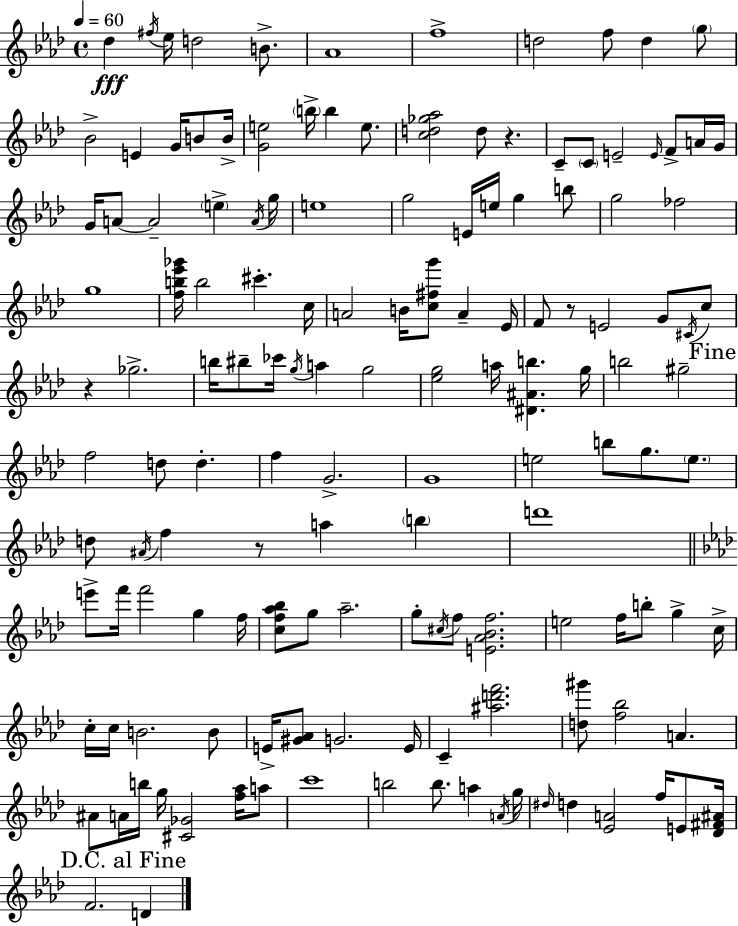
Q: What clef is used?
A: treble